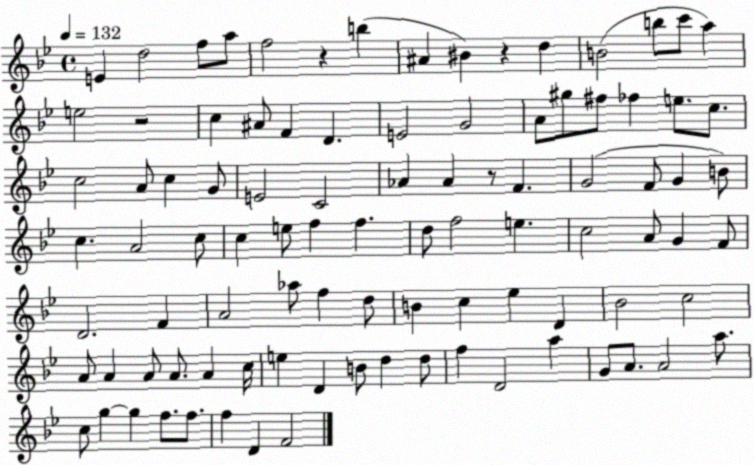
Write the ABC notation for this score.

X:1
T:
M:C
L:1/8
Q:1/4=132
K:Bb
=E2 d4 f a | f4 z2 (=b2 | ^A2 ^B2) z2 d2 | (=B4 =b c' a2) |
=e4 z4 | c2 ^A F2 D3 | =E4 G4 | A ^g ^f _f2 =e3/2 c3/2 |
c4 A c2 G | =E4 C4 | _A2 _A2 z F3 | (G4 F G2 =B) |
c3 A4 c | c2 =e f2 f3 | d f4 =e3 | c4 A G2 F |
D6 F2 | A4 _a f2 d | =B2 c2 e2 D2 | B4 c4 |
A A2 A A3/2 A2 c/2 | =e2 D2 =B d2 d | f2 D4 a2 | G A3/2 A4 a3/2 |
c g2- g2 f3/2 f3/2 | f2 D2 F4 |]